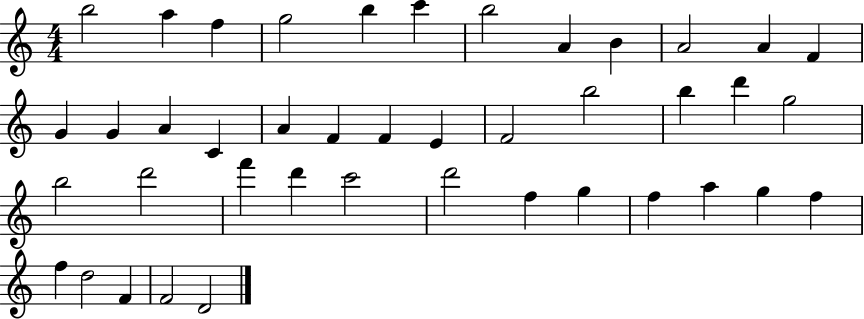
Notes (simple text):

B5/h A5/q F5/q G5/h B5/q C6/q B5/h A4/q B4/q A4/h A4/q F4/q G4/q G4/q A4/q C4/q A4/q F4/q F4/q E4/q F4/h B5/h B5/q D6/q G5/h B5/h D6/h F6/q D6/q C6/h D6/h F5/q G5/q F5/q A5/q G5/q F5/q F5/q D5/h F4/q F4/h D4/h